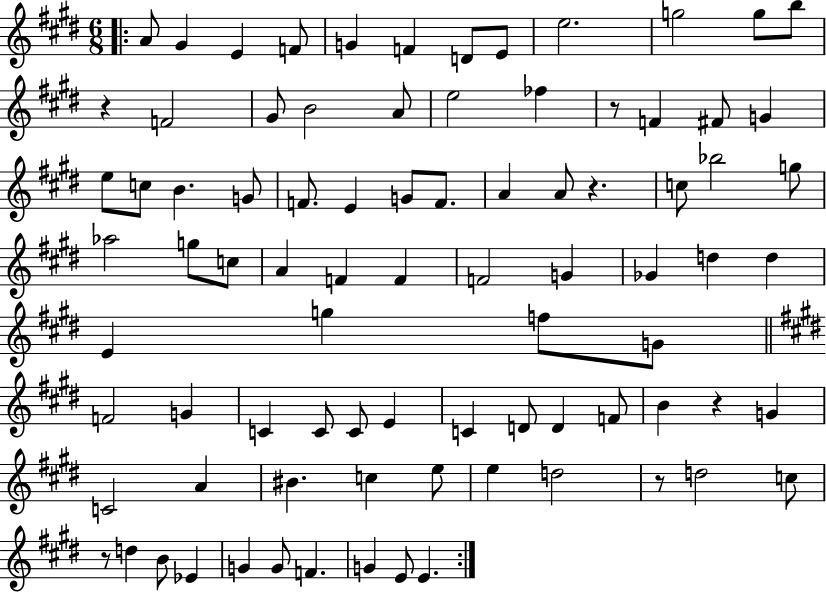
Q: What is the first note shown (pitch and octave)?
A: A4